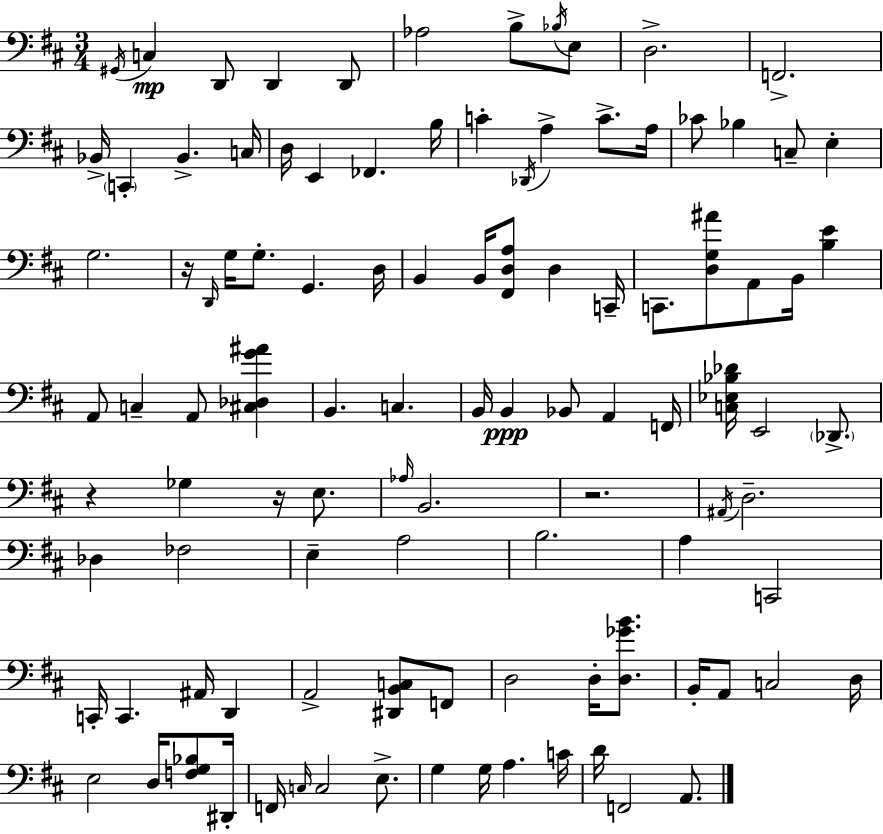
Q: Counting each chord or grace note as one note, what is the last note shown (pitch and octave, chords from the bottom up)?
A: A2